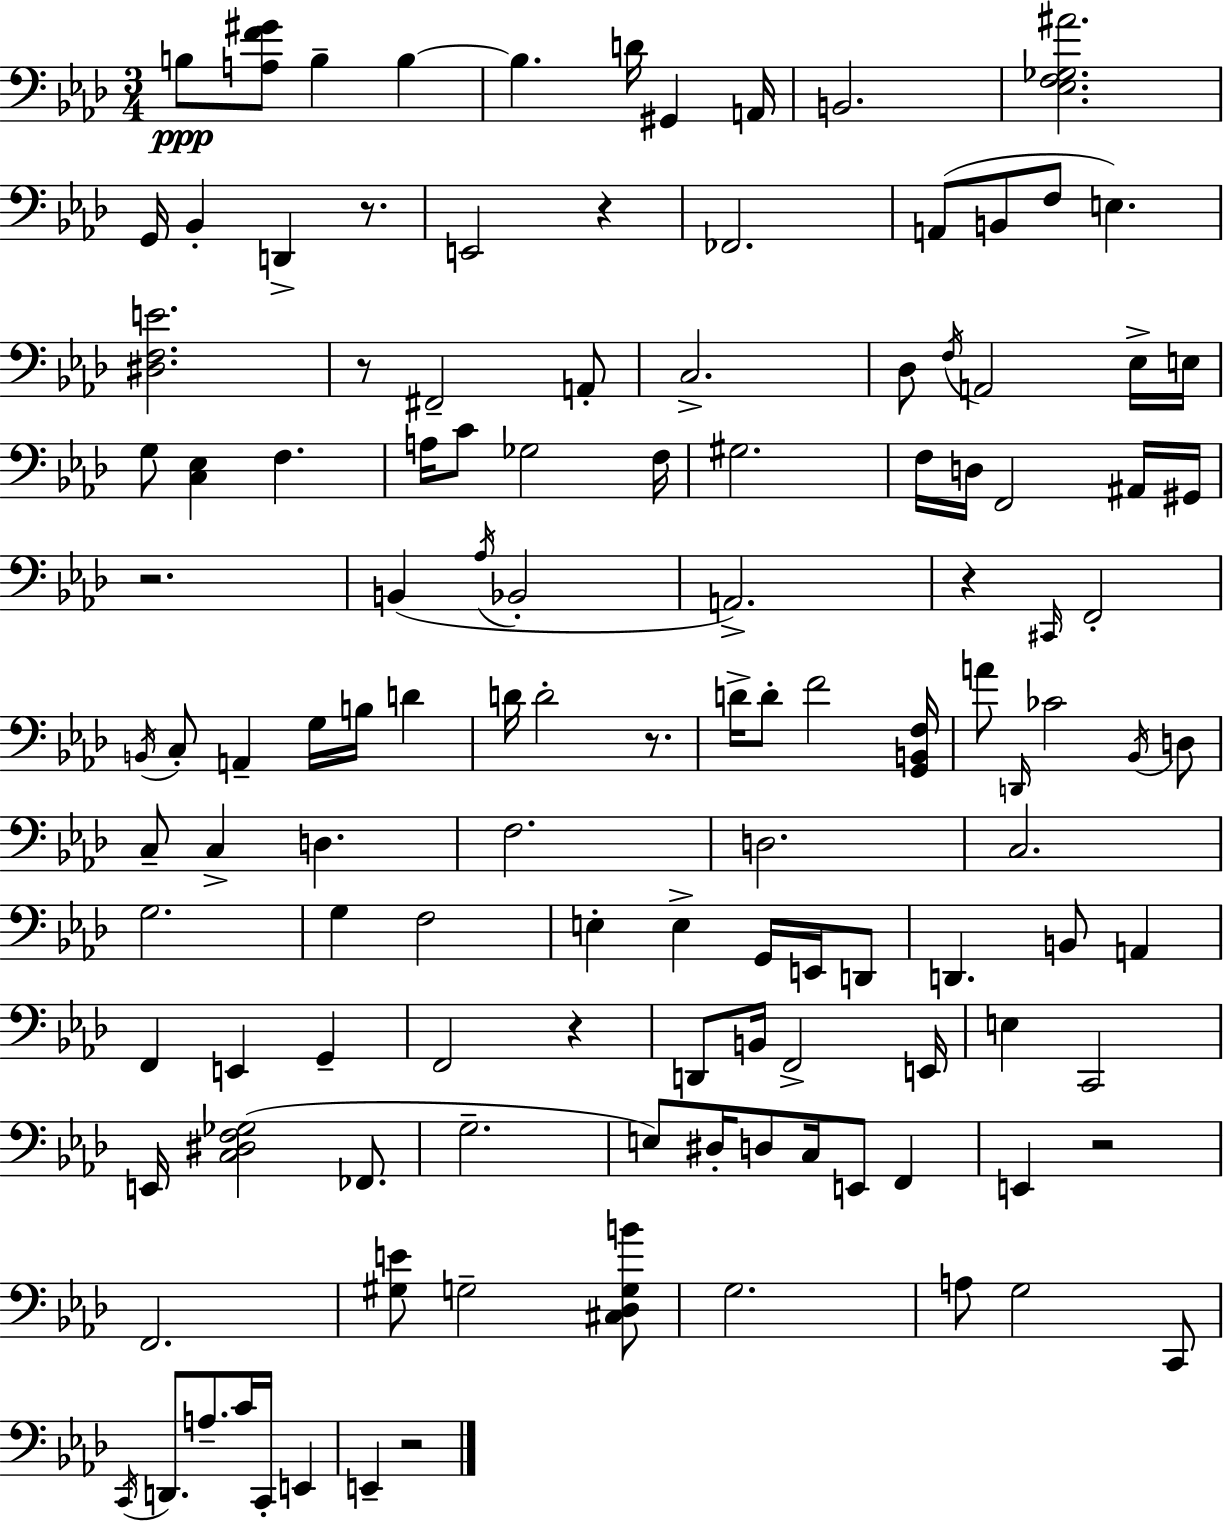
B3/e [A3,F4,G#4]/e B3/q B3/q B3/q. D4/s G#2/q A2/s B2/h. [Eb3,F3,Gb3,A#4]/h. G2/s Bb2/q D2/q R/e. E2/h R/q Fb2/h. A2/e B2/e F3/e E3/q. [D#3,F3,E4]/h. R/e F#2/h A2/e C3/h. Db3/e {F3/s} A2/h Eb3/s E3/s G3/e [C3,Eb3]/q F3/q. A3/s C4/e Gb3/h F3/s G#3/h. F3/s D3/s F2/h A#2/s G#2/s R/h. B2/q {Ab3/s} Bb2/h A2/h. R/q {C#2/s} F2/h {B2/s} C3/e A2/q G3/s B3/s D4/q D4/s D4/h R/e. D4/s D4/e F4/h [G2,B2,F3]/s A4/e {D2/s} Cb4/h {Bb2/s} D3/e C3/e C3/q D3/q. F3/h. D3/h. C3/h. G3/h. G3/q F3/h E3/q E3/q G2/s E2/s D2/e D2/q. B2/e A2/q F2/q E2/q G2/q F2/h R/q D2/e B2/s F2/h E2/s E3/q C2/h E2/s [C3,D#3,F3,Gb3]/h Fb2/e. G3/h. E3/e D#3/s D3/e C3/s E2/e F2/q E2/q R/h F2/h. [G#3,E4]/e G3/h [C#3,Db3,G3,B4]/e G3/h. A3/e G3/h C2/e {C2/s} D2/e. A3/e. C4/s C2/s E2/q E2/q R/h